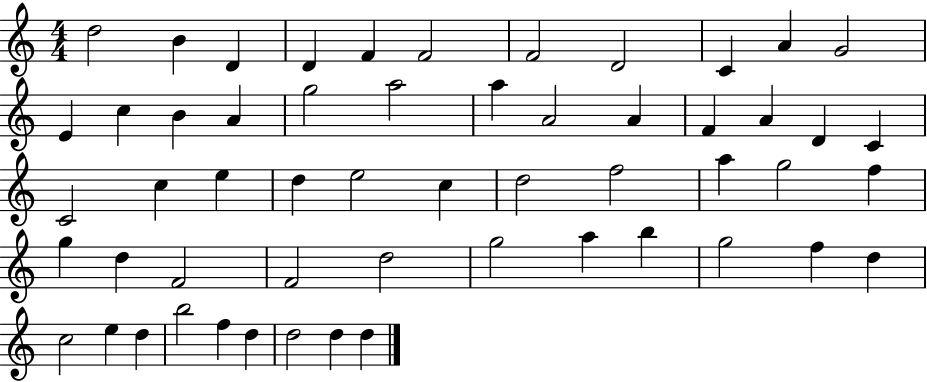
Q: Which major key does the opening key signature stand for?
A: C major